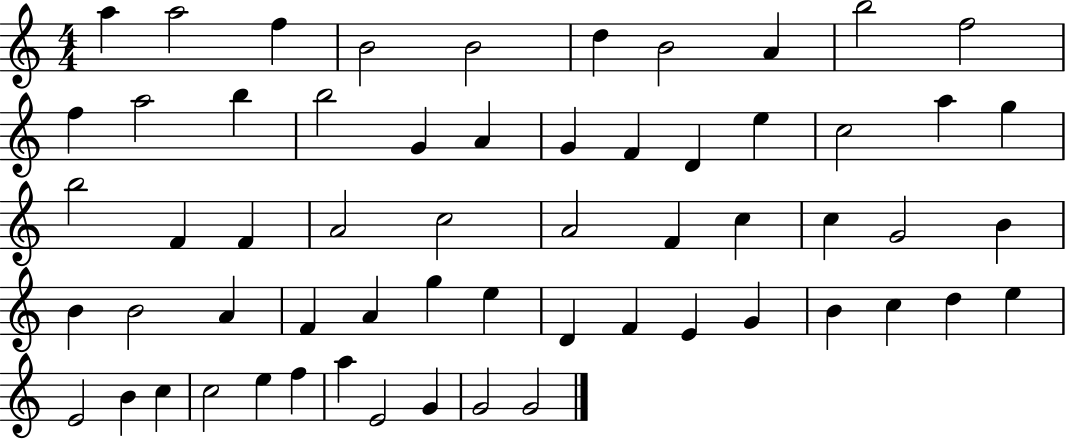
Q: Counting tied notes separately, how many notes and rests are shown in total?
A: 60